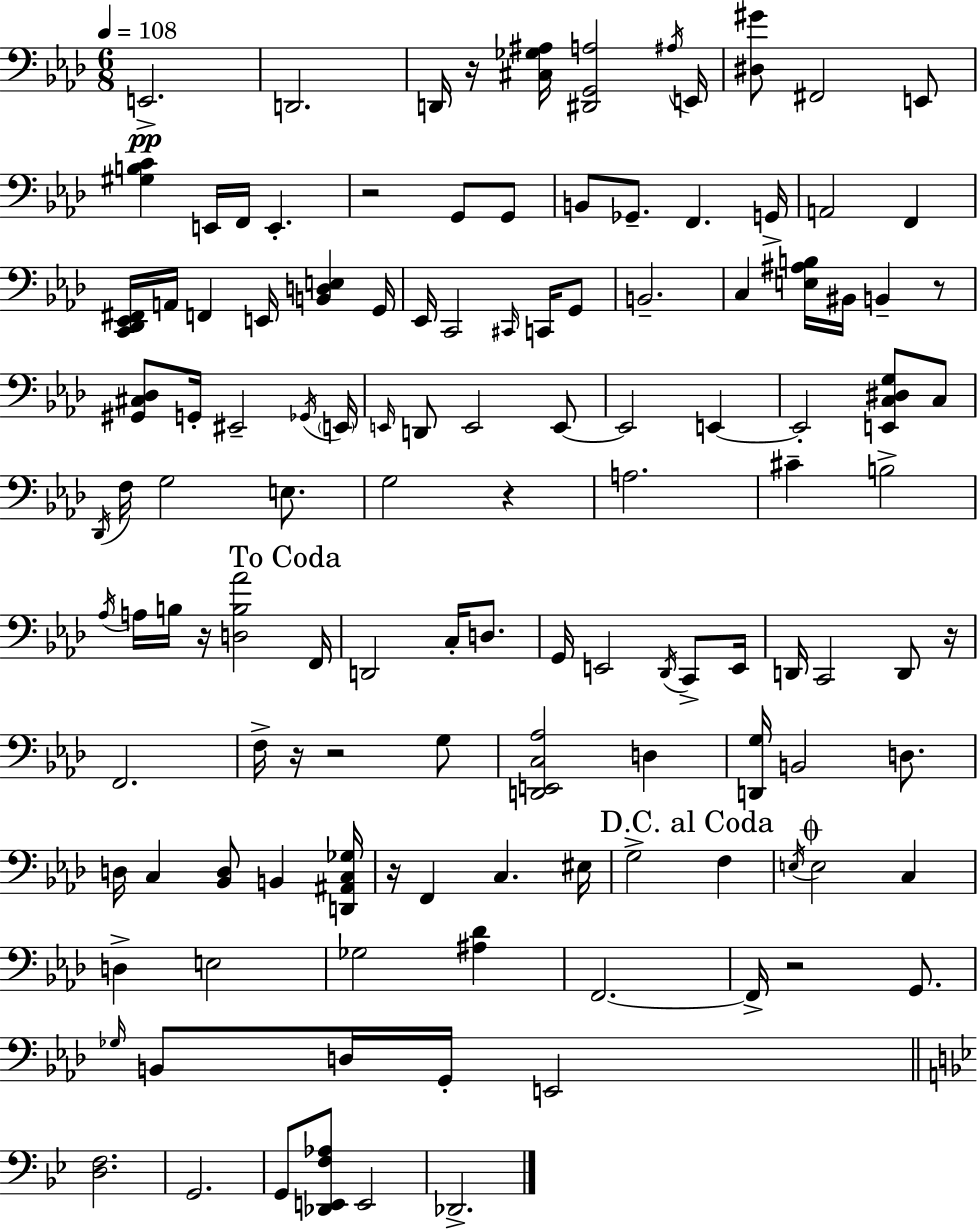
X:1
T:
M:6/8
L:1/8
Q:1/4=108
K:Fm clef=bass
!pp!!accent!=E,,6 | =D,,6 | =D,,/2 z/2 [^C,_G,^A,]/2 [^D,,=G,,=A,]4 {/^A,/2} =E,,/2 | [^D,^G] ^F,,4 =E,, |
[^G,=B,C]2 =E,,/2 F,,/2 .=E,,3 | z4 G,, G,, | =B,, !tenuto!_G,,3/2 F,,3 !accent!=G,,/2 | =A,,4 F,,2 |
[C,,D,,E,,^F,,]/2 =A,,/2 =F,,2 =E,,/2 [=B,,=D,=E,]2 G,,/2 | E,,/2 C,,4 {^C,,/2} =C,,/2 G,, | !tenuto!=B,,6 | C,2 [=E,^A,=B,]/2 ^B,,/2 !tenuto!=B,,2 z |
[^G,,^C,D,] .=G,,/2 !tenuto!^E,,4 {/_G,,/2} =E,,/2 | {=E,,/2} =D,, =E,,4 =E,,- | =E,,4 =E,,2- | .=E,,4 [=E,,C,^D,G,] C, |
{/D,,/2} F,/2 G,4 =E,3/2 | G,4 z2 | =A,6 | !tenuto!^C2 !accent!=B,4 |
{/A,/2} =A,/2 =B,/2 z/2 [=D,=B,_A]4 F,,/2 "^To Coda"| =D,,4 .C,/2 =D,3/2 | G,,/2 =E,,4 {/D,,/2} !accent!C,, =E,,/2 | =D,,/2 C,,4 =D,, z/2 |
F,,6 | !accent!F,/2 z/2 z4 G, | [=D,,=E,,C,A,]4 =D,2 | [=D,,G,]/2 =B,,4 =D,3/2 |
=D,/2 C,2 [B,,=D,] =B,,2 [=D,,^A,,C,_G,]/2 | z/2 F,,2 C,3 ^E,/2 | !accent!G,4 F,2 "^D.C. al Coda"| {/=E,/2} !coda!=E,4 C,2 |
!accent!=D,2 =E,4 | _G,4 [^A,D]2 | F,,6- | !accent!F,,/2 z4 G,,3/2 |
{_G,/2} =B,, =D,/2 .=G,,/2 =E,,4 ||
K:Gm clef=bass
[D,F,]6 | G,,6 | G,, [_D,,=E,,F,_A,] =E,,4 | !accent!_D,,6 |]